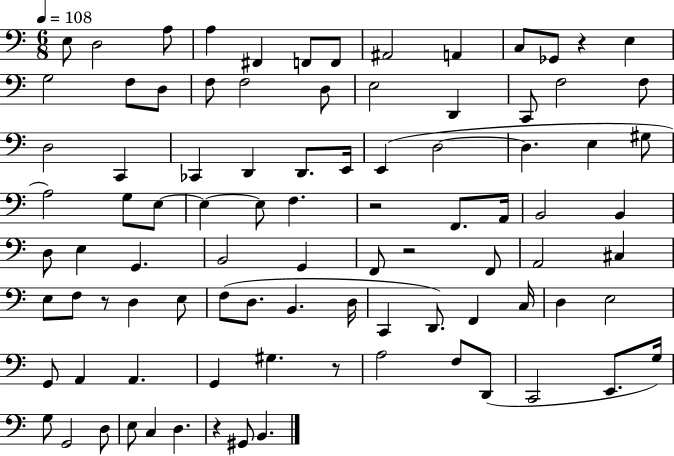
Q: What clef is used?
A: bass